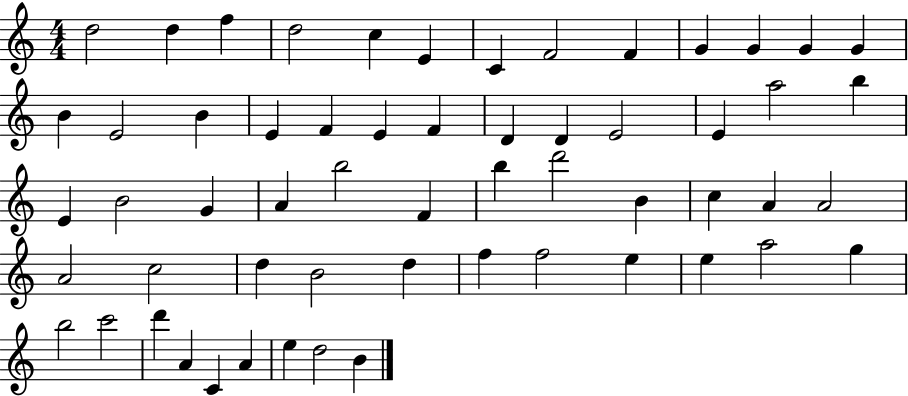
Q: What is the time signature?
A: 4/4